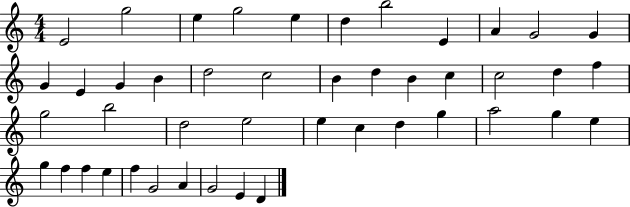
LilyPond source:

{
  \clef treble
  \numericTimeSignature
  \time 4/4
  \key c \major
  e'2 g''2 | e''4 g''2 e''4 | d''4 b''2 e'4 | a'4 g'2 g'4 | \break g'4 e'4 g'4 b'4 | d''2 c''2 | b'4 d''4 b'4 c''4 | c''2 d''4 f''4 | \break g''2 b''2 | d''2 e''2 | e''4 c''4 d''4 g''4 | a''2 g''4 e''4 | \break g''4 f''4 f''4 e''4 | f''4 g'2 a'4 | g'2 e'4 d'4 | \bar "|."
}